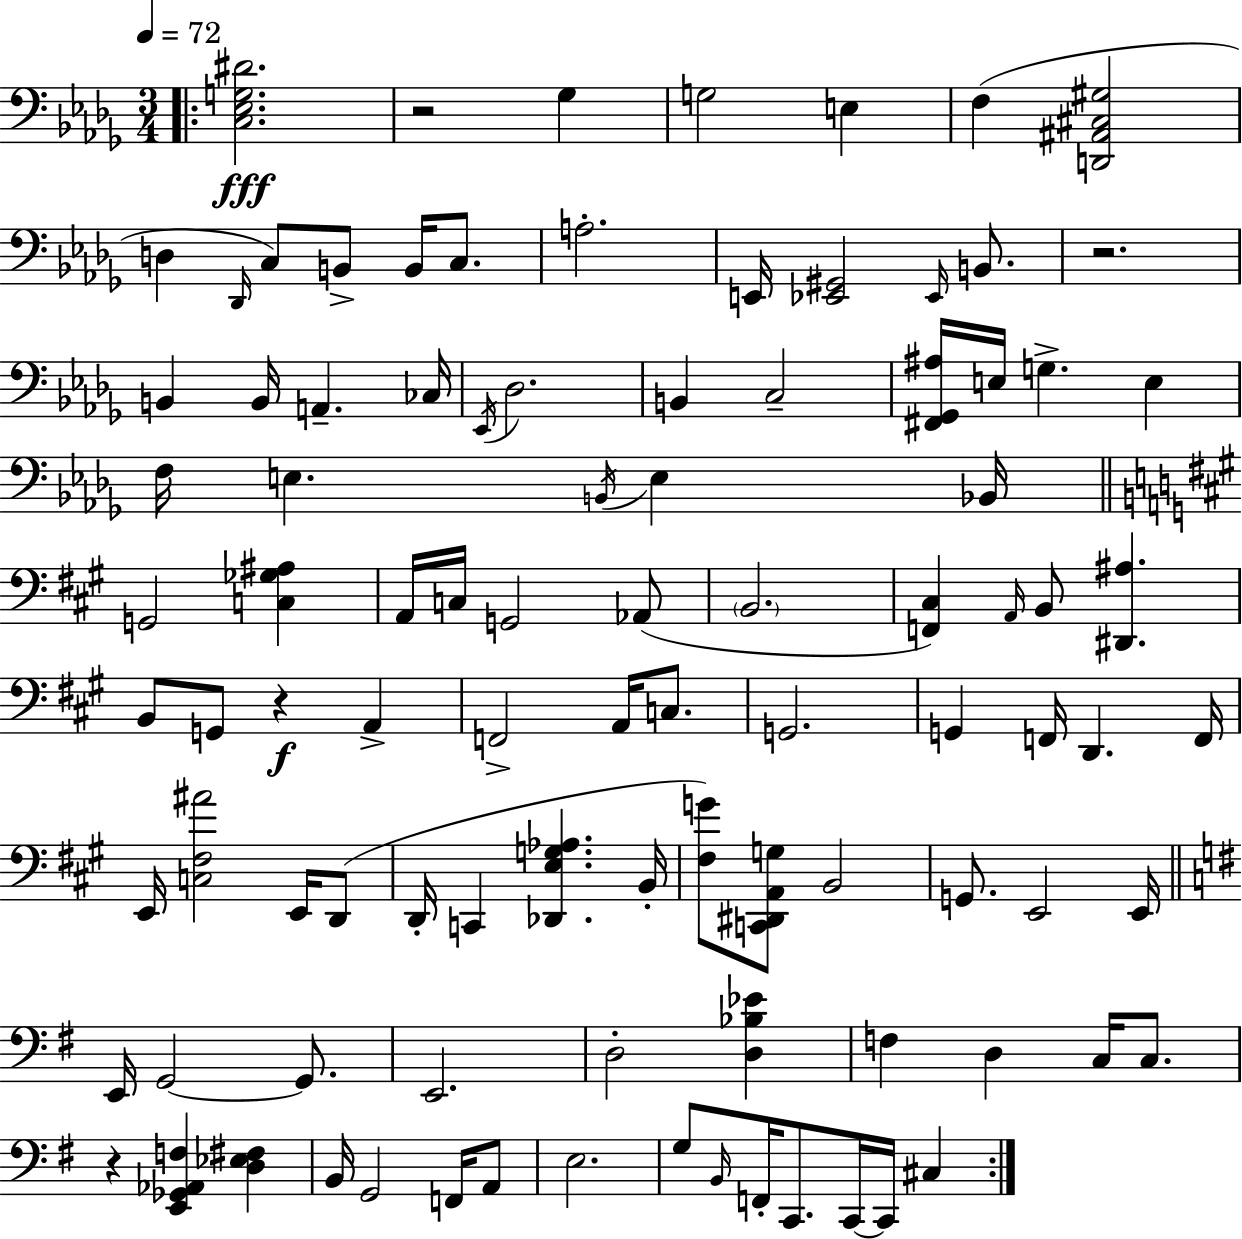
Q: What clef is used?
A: bass